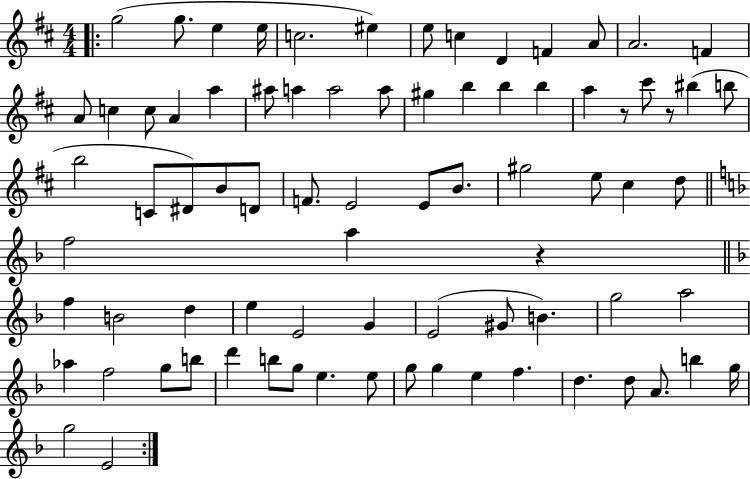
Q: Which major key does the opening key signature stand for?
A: D major